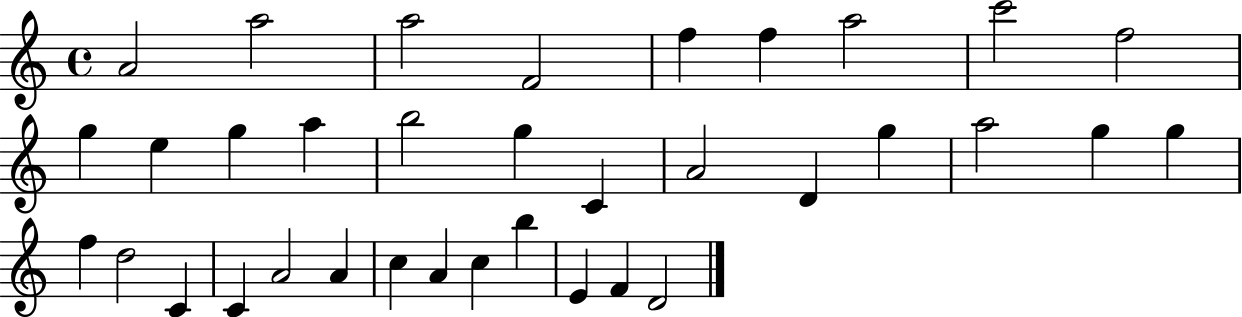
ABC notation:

X:1
T:
M:C
L:1/8
K:C
A4 a4 | a4 F4 | f2 f2 a4 | c'4 f4 |
g2 e2 g2 a2 | b4 g2 C2 | A4 D2 g2 | a4 g2 g2 |
f2 d4 C2 | C2 A4 A2 | c2 A2 c2 b2 | E2 F2 D4 |]